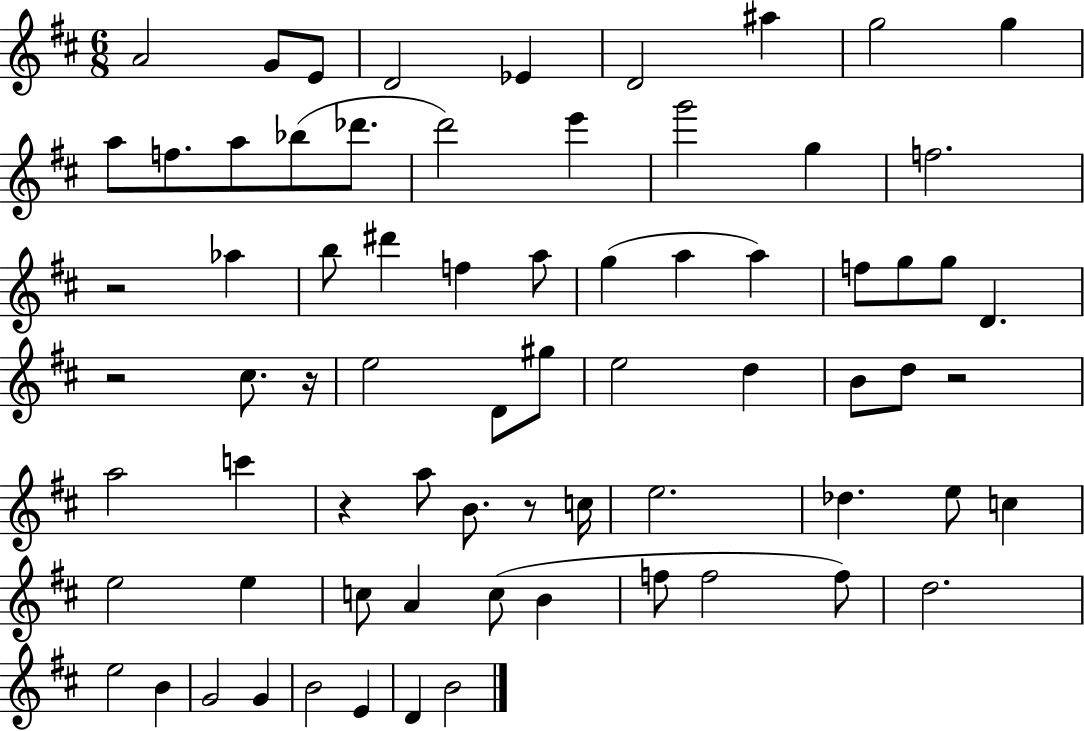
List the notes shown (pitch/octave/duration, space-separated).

A4/h G4/e E4/e D4/h Eb4/q D4/h A#5/q G5/h G5/q A5/e F5/e. A5/e Bb5/e Db6/e. D6/h E6/q G6/h G5/q F5/h. R/h Ab5/q B5/e D#6/q F5/q A5/e G5/q A5/q A5/q F5/e G5/e G5/e D4/q. R/h C#5/e. R/s E5/h D4/e G#5/e E5/h D5/q B4/e D5/e R/h A5/h C6/q R/q A5/e B4/e. R/e C5/s E5/h. Db5/q. E5/e C5/q E5/h E5/q C5/e A4/q C5/e B4/q F5/e F5/h F5/e D5/h. E5/h B4/q G4/h G4/q B4/h E4/q D4/q B4/h